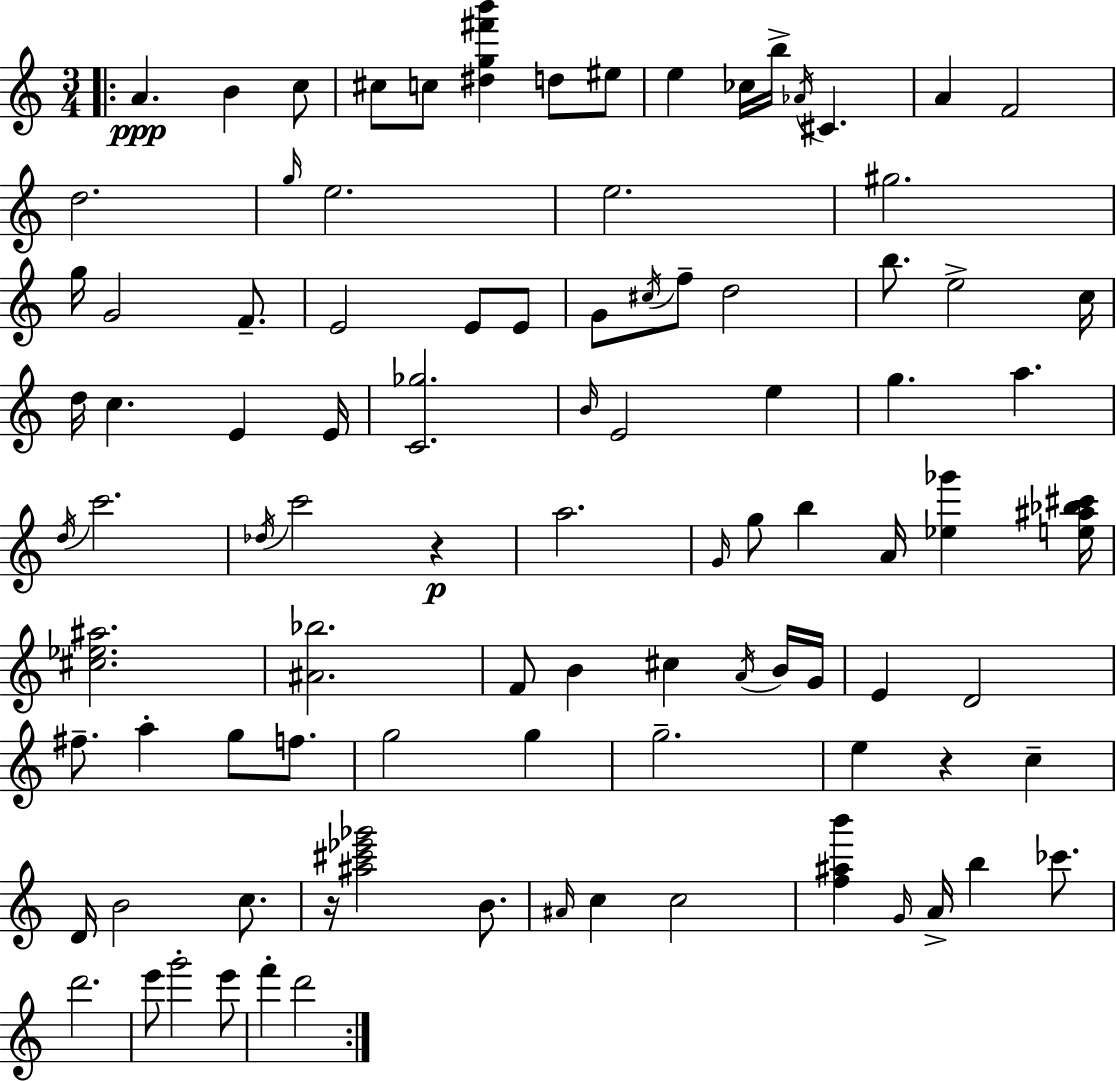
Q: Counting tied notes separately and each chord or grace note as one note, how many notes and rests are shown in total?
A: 95